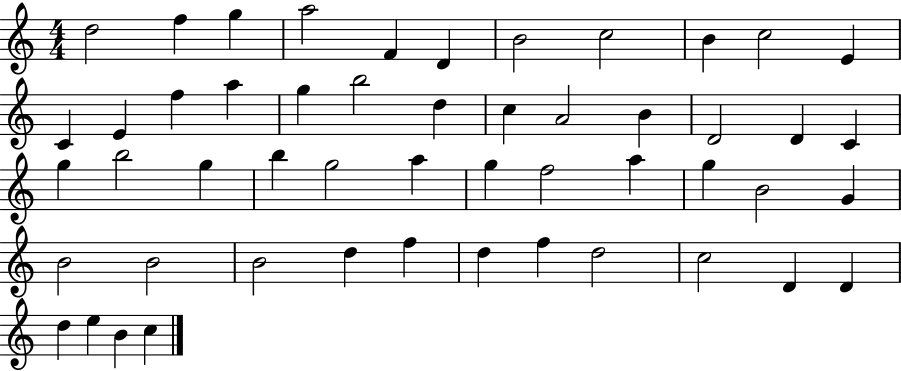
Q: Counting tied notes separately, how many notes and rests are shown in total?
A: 51